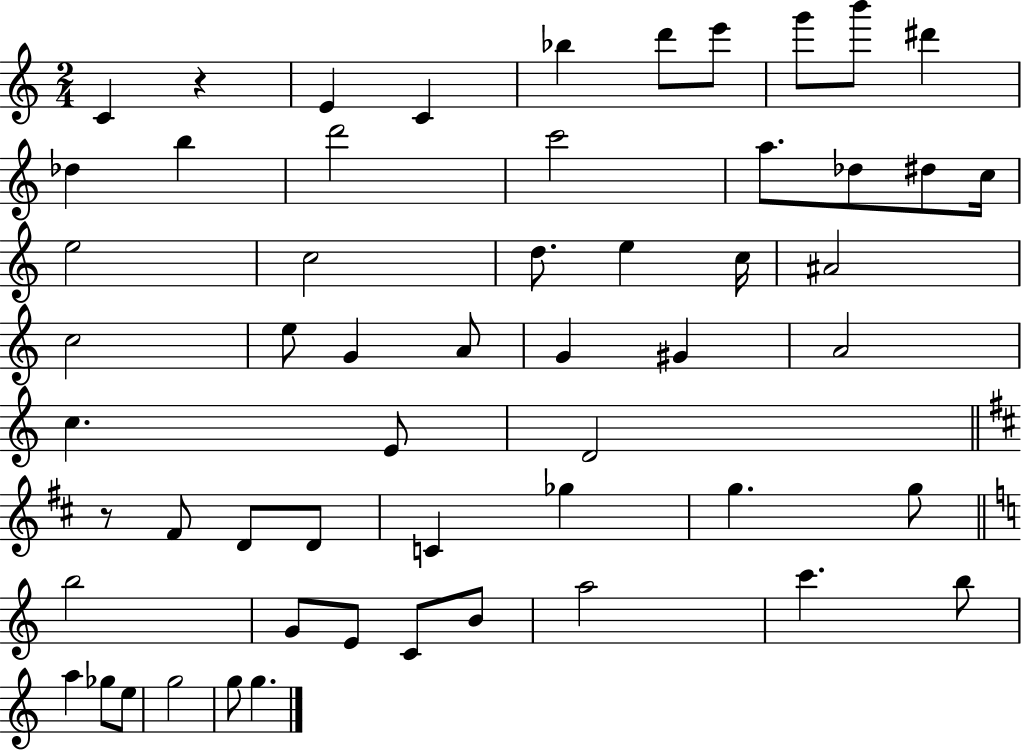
{
  \clef treble
  \numericTimeSignature
  \time 2/4
  \key c \major
  c'4 r4 | e'4 c'4 | bes''4 d'''8 e'''8 | g'''8 b'''8 dis'''4 | \break des''4 b''4 | d'''2 | c'''2 | a''8. des''8 dis''8 c''16 | \break e''2 | c''2 | d''8. e''4 c''16 | ais'2 | \break c''2 | e''8 g'4 a'8 | g'4 gis'4 | a'2 | \break c''4. e'8 | d'2 | \bar "||" \break \key d \major r8 fis'8 d'8 d'8 | c'4 ges''4 | g''4. g''8 | \bar "||" \break \key a \minor b''2 | g'8 e'8 c'8 b'8 | a''2 | c'''4. b''8 | \break a''4 ges''8 e''8 | g''2 | g''8 g''4. | \bar "|."
}